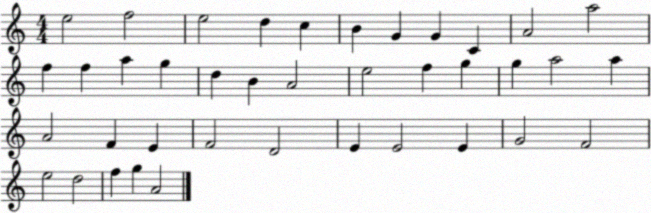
X:1
T:
M:4/4
L:1/8
K:C
e4 f4 | e4 d2 c2 | B2 G2 G2 C2 | A4 a4 |
f2 f2 a2 g2 | d2 B2 A4 | e4 f2 g2 | g2 a4 a2 |
A4 F2 E2 | F4 D4 | E2 E4 E2 | G4 F4 |
e4 d4 | f2 g2 A4 |]